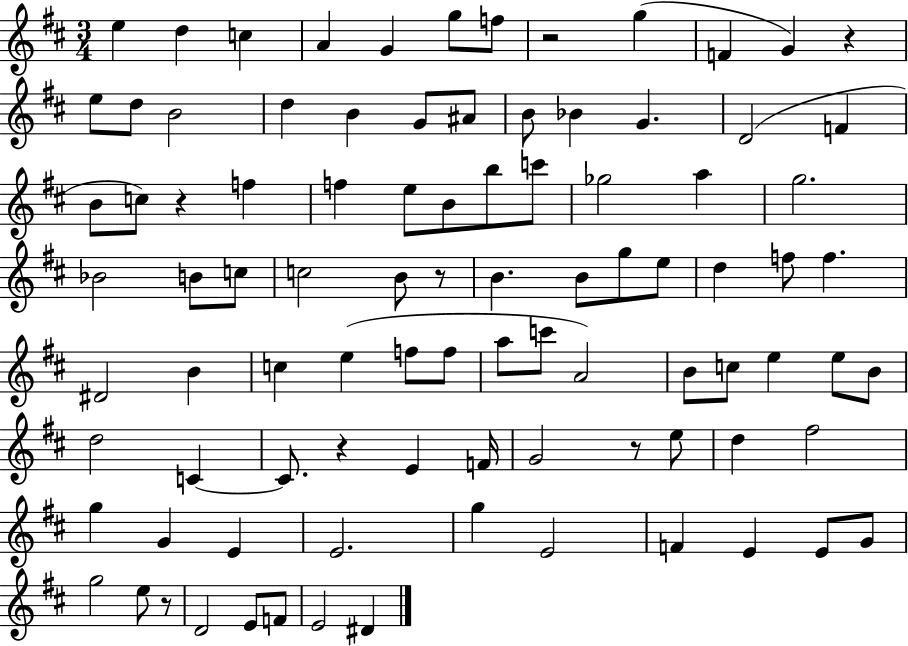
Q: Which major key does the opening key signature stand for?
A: D major